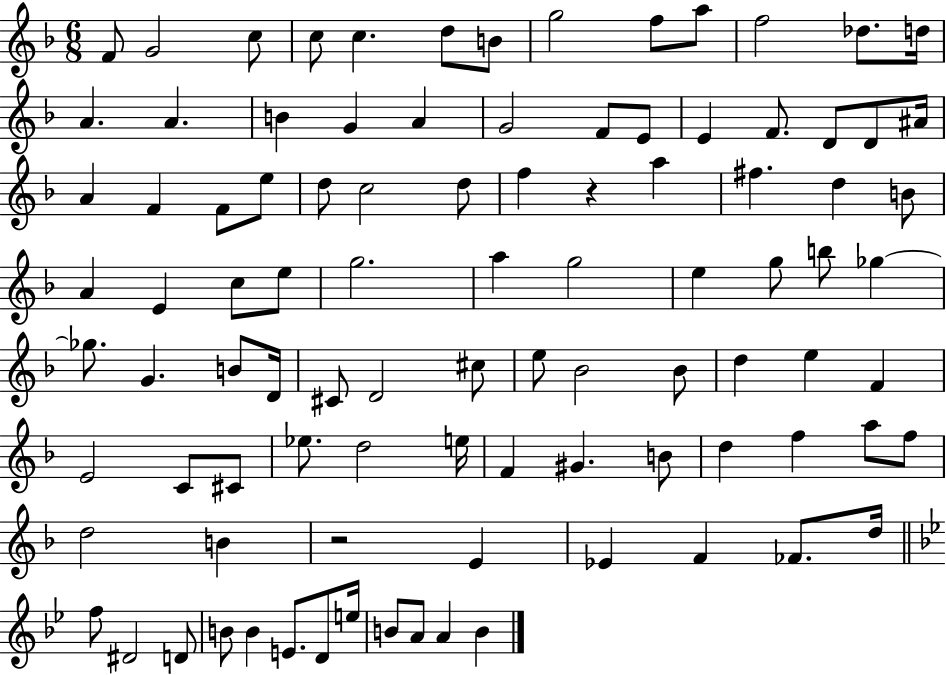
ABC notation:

X:1
T:
M:6/8
L:1/8
K:F
F G4 c | c c3 d =B | g4 f a | f4 _d3/2 =d/2 |
A3 A3 | =B2 G2 A2 | G4 F E | E2 F3/2 D D ^A/2 |
A2 F2 F e | d c4 d | f2 z2 a2 | ^f3 d2 =B |
A2 E2 c e | g6 | a2 g4 | e2 g =b _g2- |
_g3/2 =G3 =B D/2 | ^C D4 ^c | e B4 B | d2 e2 F2 |
E4 C ^C | _e3/2 d4 =e/2 | F2 ^G3 =B | d2 f2 a f |
d4 =B2 | z4 E2 | _E2 F2 _F3/2 d/2 ||
K:Gm
f ^D4 =D | =B =B2 =E3/2 D =e/2 | =B A A2 =B2 |]